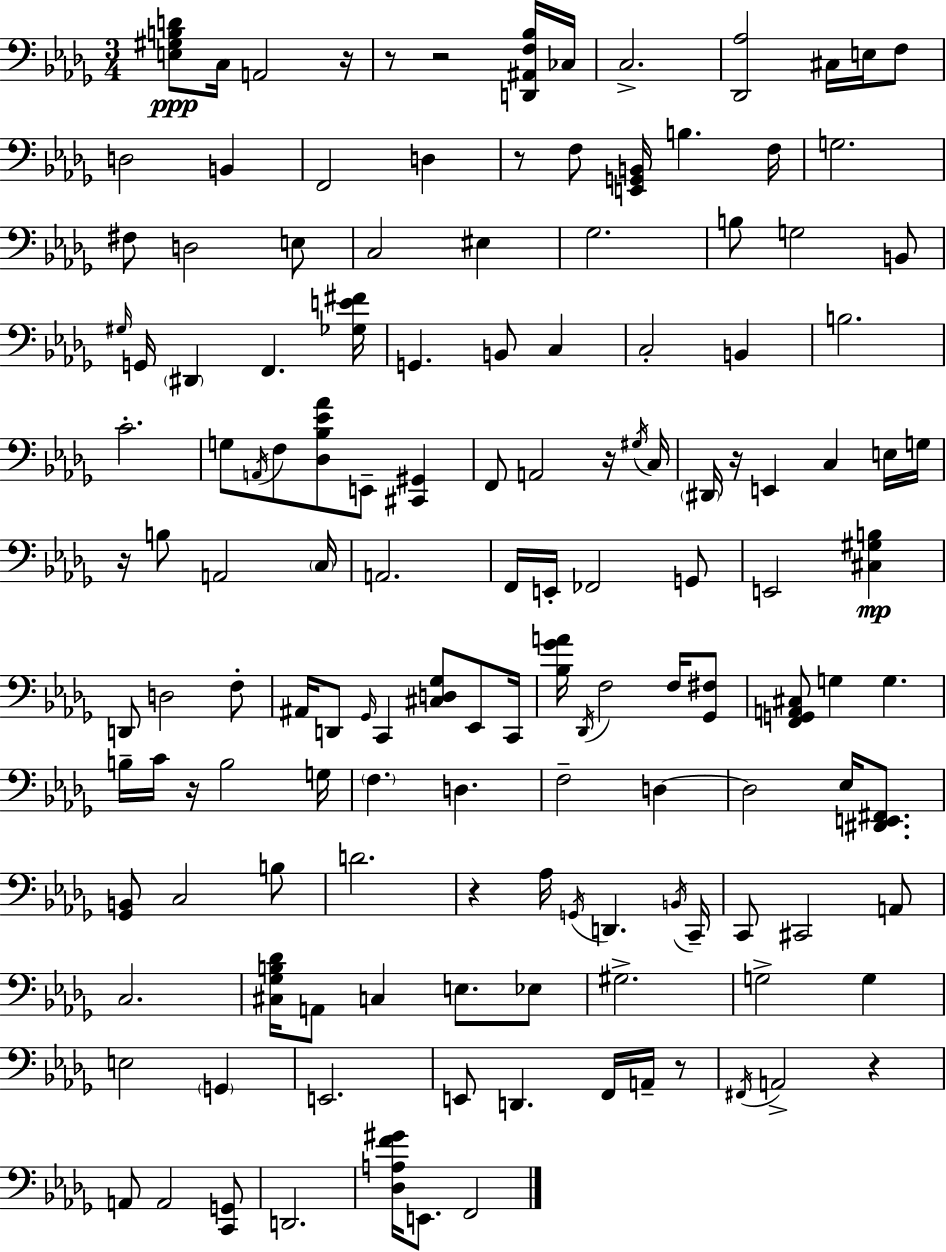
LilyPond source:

{
  \clef bass
  \numericTimeSignature
  \time 3/4
  \key bes \minor
  <e gis b d'>8\ppp c16 a,2 r16 | r8 r2 <d, ais, f bes>16 ces16 | c2.-> | <des, aes>2 cis16 e16 f8 | \break d2 b,4 | f,2 d4 | r8 f8 <e, g, b,>16 b4. f16 | g2. | \break fis8 d2 e8 | c2 eis4 | ges2. | b8 g2 b,8 | \break \grace { gis16 } g,16 \parenthesize dis,4 f,4. <ges e' fis'>16 | g,4. b,8 c4 | c2-. b,4 | b2. | \break c'2.-. | g8 \acciaccatura { a,16 } f8 <des bes ees' aes'>8 e,8-- <cis, gis,>4 | f,8 a,2 r16 \acciaccatura { gis16 } c16 | \parenthesize dis,16 r16 e,4 c4 e16 g16 | \break r16 b8 a,2 \parenthesize c16 | a,2. | f,16 e,16-. fes,2 g,8 | e,2 <cis gis b>4\mp | \break d,8 d2 f8-. | ais,16 d,8 \grace { ges,16 } c,4 <cis d ges>8 ees,8 c,16 | <bes ges' a'>16 \acciaccatura { des,16 } f2 f16 <ges, fis>8 | <f, g, a, cis>8 g4 g4. | \break b16-- c'16 r16 b2 g16 | \parenthesize f4. d4. | f2-- d4~ | d2 ees16 <dis, e, fis,>8. | \break <ges, b,>8 c2 b8 | d'2. | r4 aes16 \acciaccatura { g,16 } d,4. \acciaccatura { b,16 } c,16-- | c,8 cis,2 a,8 | \break c2. | <cis ges b des'>16 a,8 c4 e8. ees8 | gis2.-> | g2-> g4 | \break e2 \parenthesize g,4 | e,2. | e,8 d,4. f,16 a,16-- r8 | \acciaccatura { fis,16 } a,2-> r4 | \break a,8 a,2 <c, g,>8 | d,2. | <des a f' gis'>16 e,8. f,2 | \bar "|."
}